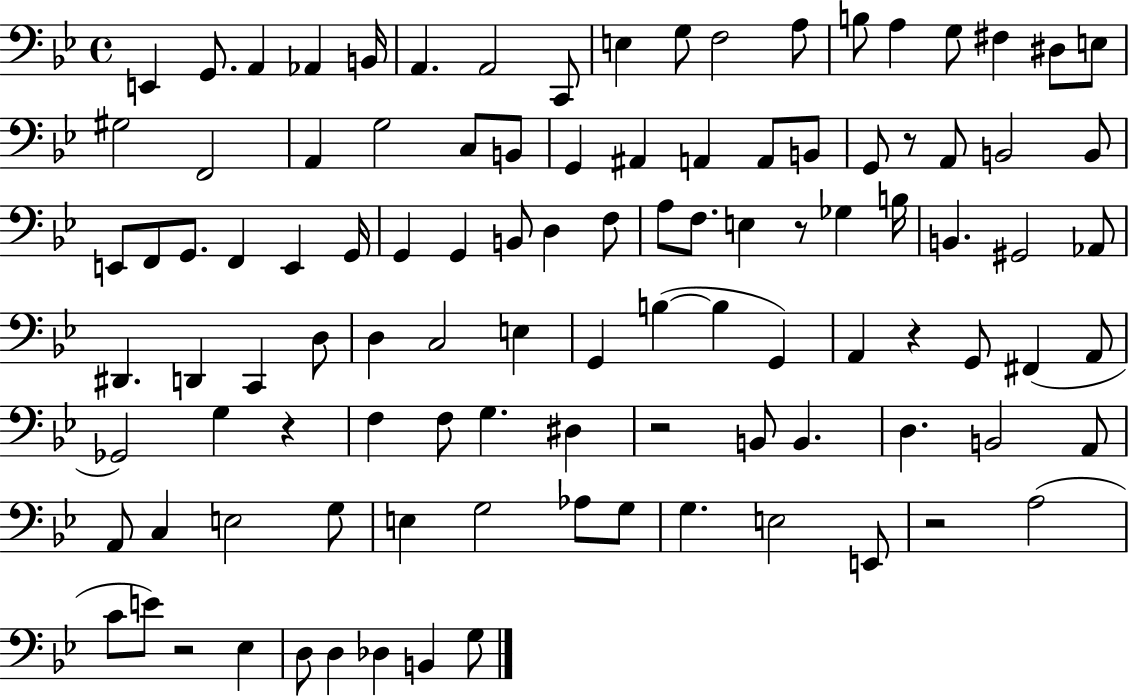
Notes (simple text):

E2/q G2/e. A2/q Ab2/q B2/s A2/q. A2/h C2/e E3/q G3/e F3/h A3/e B3/e A3/q G3/e F#3/q D#3/e E3/e G#3/h F2/h A2/q G3/h C3/e B2/e G2/q A#2/q A2/q A2/e B2/e G2/e R/e A2/e B2/h B2/e E2/e F2/e G2/e. F2/q E2/q G2/s G2/q G2/q B2/e D3/q F3/e A3/e F3/e. E3/q R/e Gb3/q B3/s B2/q. G#2/h Ab2/e D#2/q. D2/q C2/q D3/e D3/q C3/h E3/q G2/q B3/q B3/q G2/q A2/q R/q G2/e F#2/q A2/e Gb2/h G3/q R/q F3/q F3/e G3/q. D#3/q R/h B2/e B2/q. D3/q. B2/h A2/e A2/e C3/q E3/h G3/e E3/q G3/h Ab3/e G3/e G3/q. E3/h E2/e R/h A3/h C4/e E4/e R/h Eb3/q D3/e D3/q Db3/q B2/q G3/e